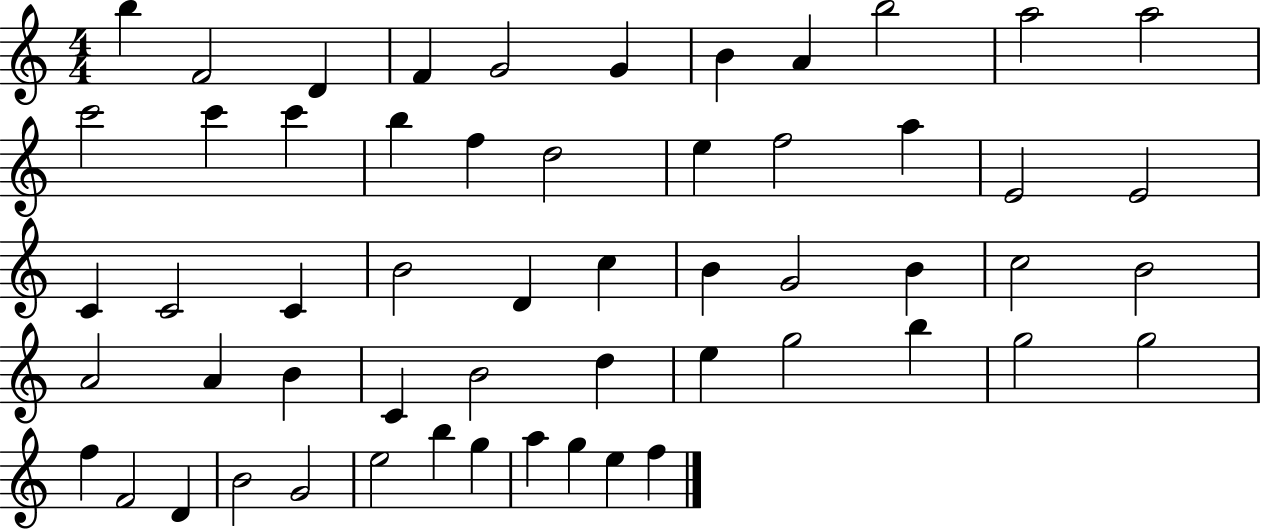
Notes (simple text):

B5/q F4/h D4/q F4/q G4/h G4/q B4/q A4/q B5/h A5/h A5/h C6/h C6/q C6/q B5/q F5/q D5/h E5/q F5/h A5/q E4/h E4/h C4/q C4/h C4/q B4/h D4/q C5/q B4/q G4/h B4/q C5/h B4/h A4/h A4/q B4/q C4/q B4/h D5/q E5/q G5/h B5/q G5/h G5/h F5/q F4/h D4/q B4/h G4/h E5/h B5/q G5/q A5/q G5/q E5/q F5/q